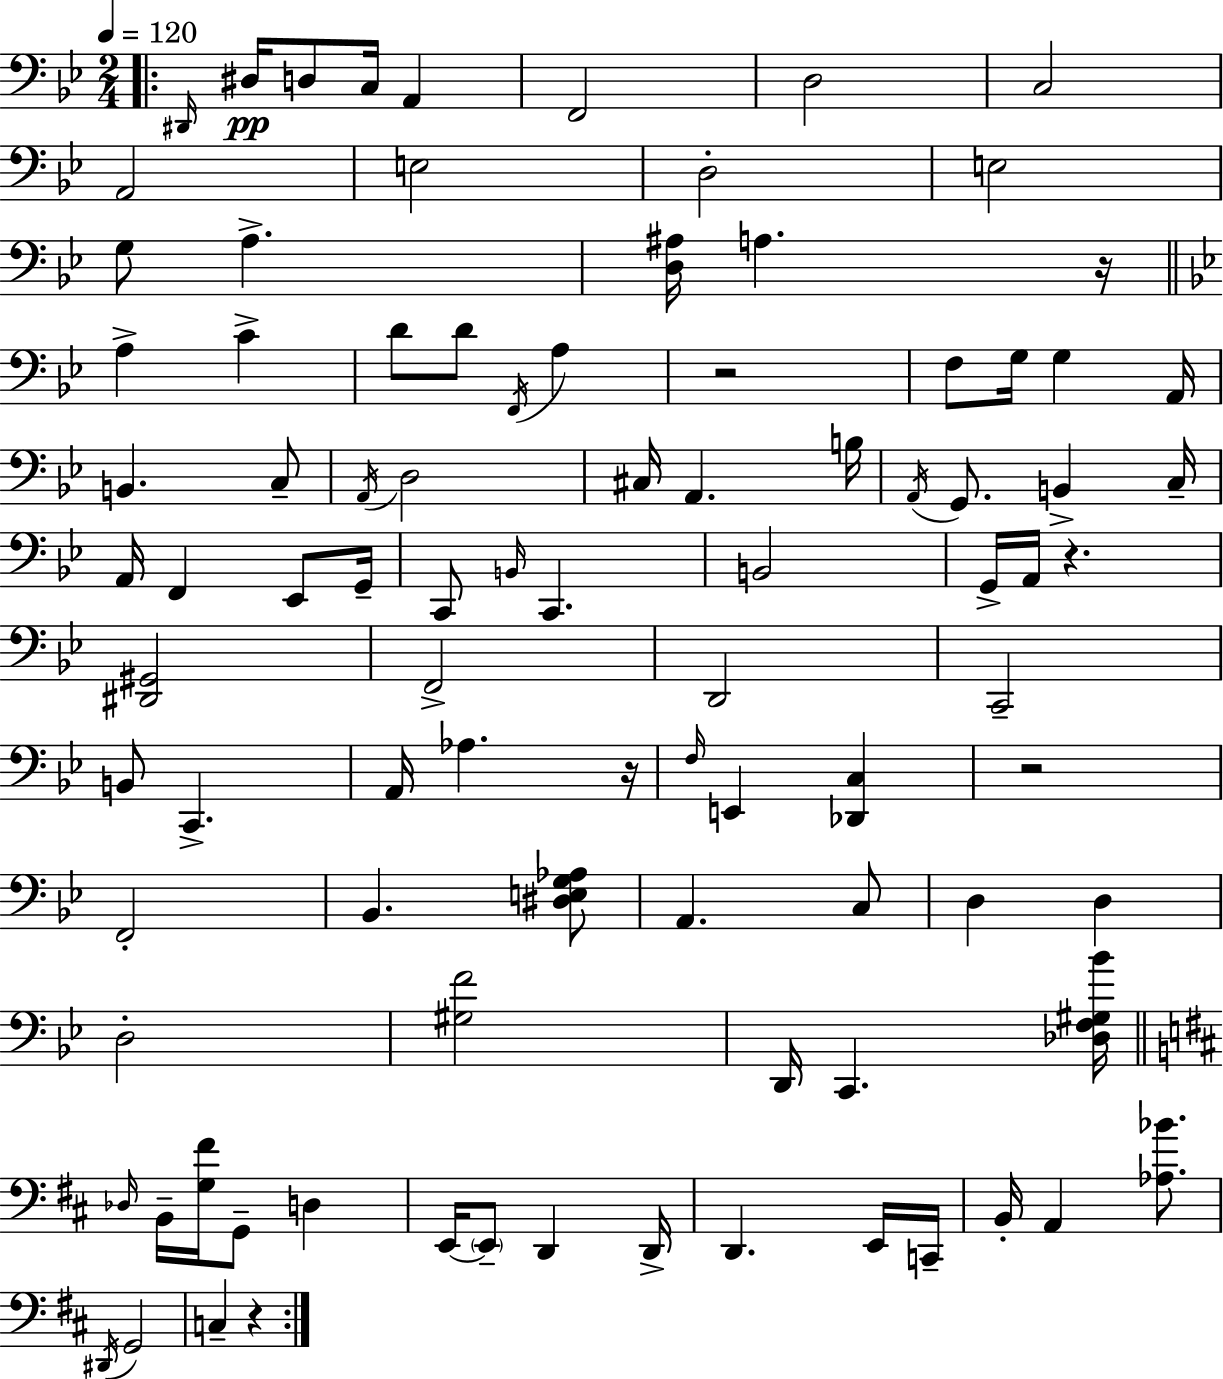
X:1
T:
M:2/4
L:1/8
Q:1/4=120
K:Gm clef=bass
|: {^D,,/2} !pp!^D,/2 =D, C,/2 A,,2 | F,,4 | D,4 | C,4 |
A,,4 | =E,4 | .D,4 | =E,4 |
G, !accent!A,3 | [D,^A,]/2 =A,3 z/2 ||
K:Bb clef=bass
!accent!A,2 !accent!C2 | D D {/F,,/2} A,2 | z4 | F, G,/2 G,2 A,,/2 |
=B,,3 !tenuto!C, | {/A,,/2} D,4 | ^C,/2 A,,3 =B,/2 | {/A,,/2} G,,3/2 !accent!=B,,2 !tenuto!C,/2 |
A,,/2 F,,2 E,, !tenuto!G,,/2 | C,, {=B,,/2} C,,3 | =B,,4 | !accent!G,,/2 A,,/2 z3 |
[^D,,^G,,]4 | !accent!F,,4 | D,,4 | !tenuto!C,,4 |
=B,, !accent!C,,3 | A,,/2 _A,3 z/2 | {F,/2} =E,,2 [_D,,C,]2 | z4 |
.F,,4 | B,,3 [^D,=E,G,_A,] | A,,3 C, | D,2 D,2 |
.D,4 | [^G,F]4 | D,,/2 C,,3 [_D,F,^G,B]/2 ||
K:D clef=bass
{_D,/2} !tenuto!B,,/2 [G,F]/2 !tenuto!G,, =D,2 | E,,/2- !tenuto!E,, D,,2 !accent!D,,/2 | D,,3 E,,/2 !tenuto!=C,,/2 | .B,,/2 A,,2 [_A,_B]3/2 |
{/^D,,/2} G,,4 | !tenuto!=C,2 z2 :|